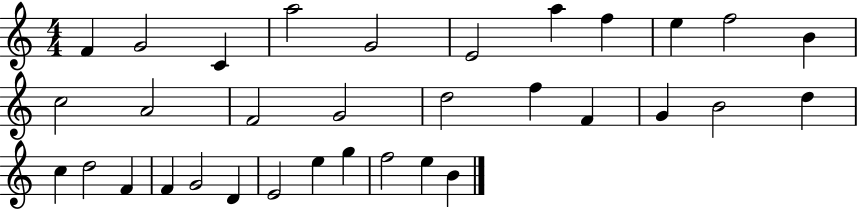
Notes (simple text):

F4/q G4/h C4/q A5/h G4/h E4/h A5/q F5/q E5/q F5/h B4/q C5/h A4/h F4/h G4/h D5/h F5/q F4/q G4/q B4/h D5/q C5/q D5/h F4/q F4/q G4/h D4/q E4/h E5/q G5/q F5/h E5/q B4/q